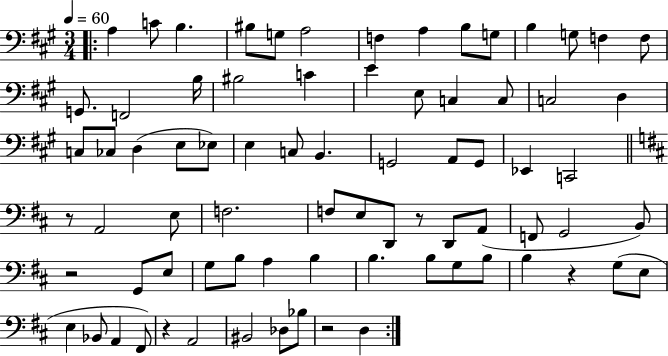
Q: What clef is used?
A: bass